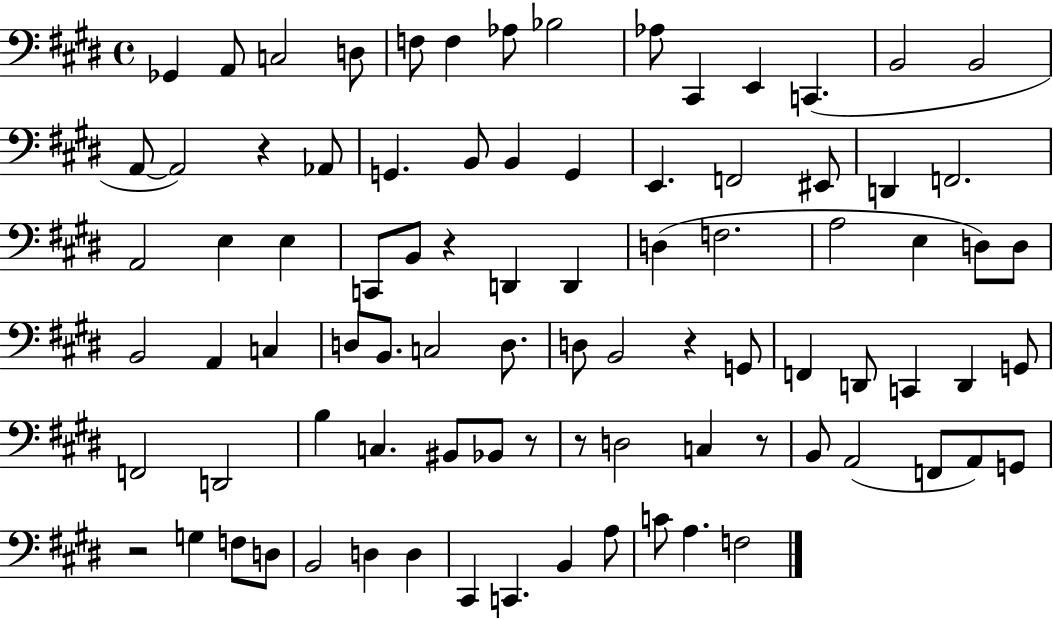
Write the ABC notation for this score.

X:1
T:
M:C
L:1/8
K:E clef=bass
_G,,2 A,, =C,4 =D, | =F, =F,2 _A, _B,4 | _A, C,,2 E,,2 (=C,,3 | B,,4 B,,4 |
A,,- A,,4) z2 _A,, | =G,,3 B,, B,,2 =G,,2 | E,,3 =F,,4 ^E,, | =D,,2 =F,,6 |
A,,4 E,2 E,2 | =C,, B,, z2 =D,,2 =D,,2 | (=D,2 =F,6 | A,4 E,2 =D,) =D, |
B,,4 A,,2 =C,2 | =D, B,,3/2 =C,4 =D,3/2 | =D, B,,4 z2 =G,, | =F,,2 =D,, =C,,2 =D,,2 =G,, |
=F,,4 =D,,4 | B,2 =C,3 ^B,, _B,, z | z =D,4 =C,2 z | B,, (A,,4 =F,, A,,) =G,, |
z4 =G,2 =F, =D, | B,,4 =D,2 =D,2 | C,,2 =C,,3 B,,2 A, | =C A,3 =F,4 |]